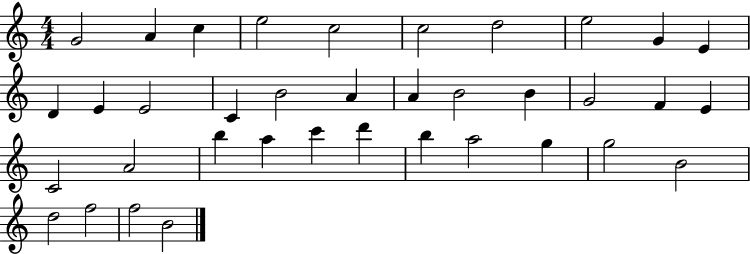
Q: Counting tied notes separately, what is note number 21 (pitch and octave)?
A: F4